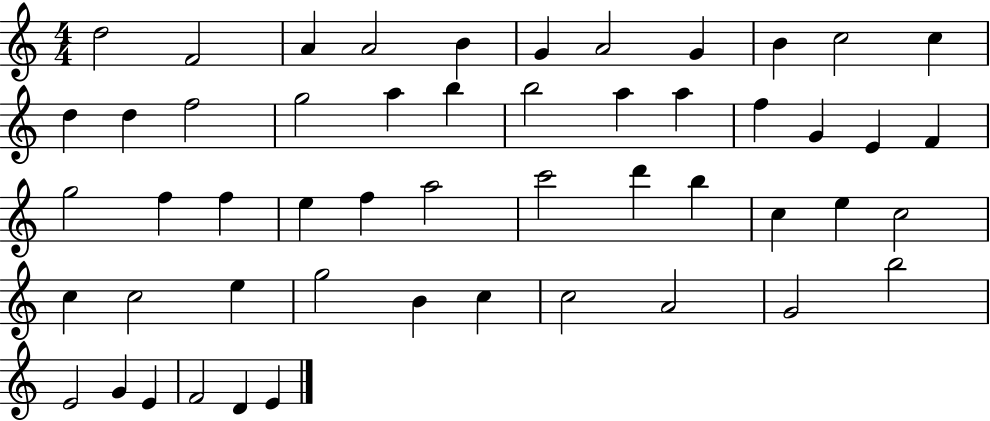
D5/h F4/h A4/q A4/h B4/q G4/q A4/h G4/q B4/q C5/h C5/q D5/q D5/q F5/h G5/h A5/q B5/q B5/h A5/q A5/q F5/q G4/q E4/q F4/q G5/h F5/q F5/q E5/q F5/q A5/h C6/h D6/q B5/q C5/q E5/q C5/h C5/q C5/h E5/q G5/h B4/q C5/q C5/h A4/h G4/h B5/h E4/h G4/q E4/q F4/h D4/q E4/q